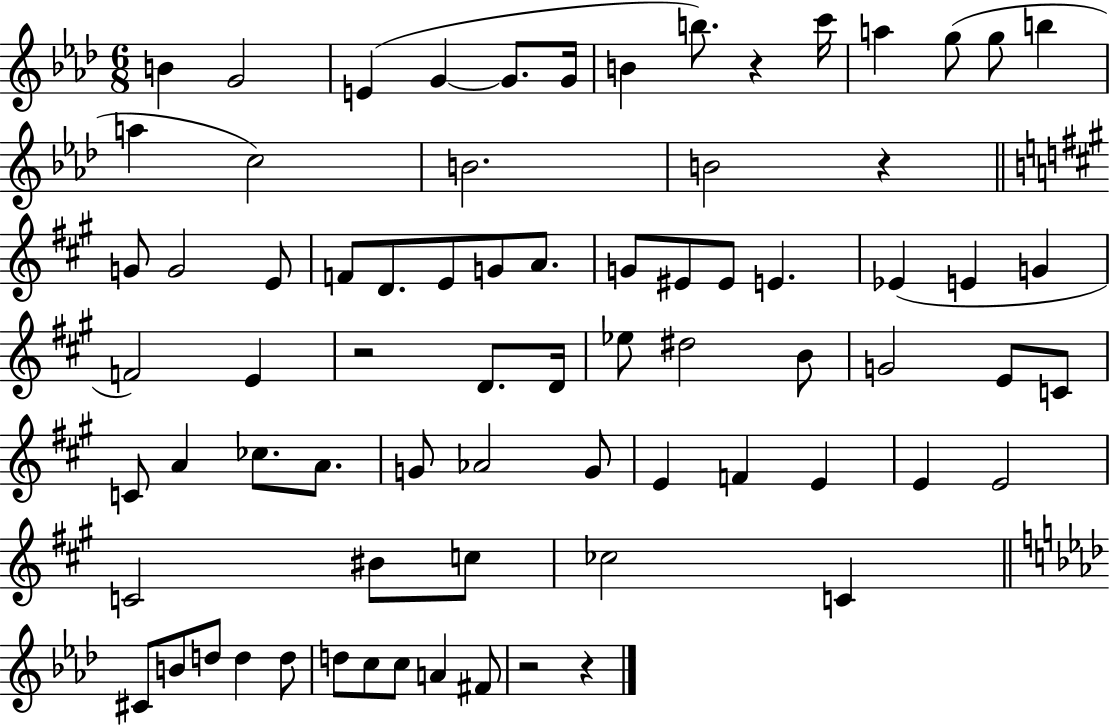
B4/q G4/h E4/q G4/q G4/e. G4/s B4/q B5/e. R/q C6/s A5/q G5/e G5/e B5/q A5/q C5/h B4/h. B4/h R/q G4/e G4/h E4/e F4/e D4/e. E4/e G4/e A4/e. G4/e E#4/e E#4/e E4/q. Eb4/q E4/q G4/q F4/h E4/q R/h D4/e. D4/s Eb5/e D#5/h B4/e G4/h E4/e C4/e C4/e A4/q Cb5/e. A4/e. G4/e Ab4/h G4/e E4/q F4/q E4/q E4/q E4/h C4/h B#4/e C5/e Cb5/h C4/q C#4/e B4/e D5/e D5/q D5/e D5/e C5/e C5/e A4/q F#4/e R/h R/q